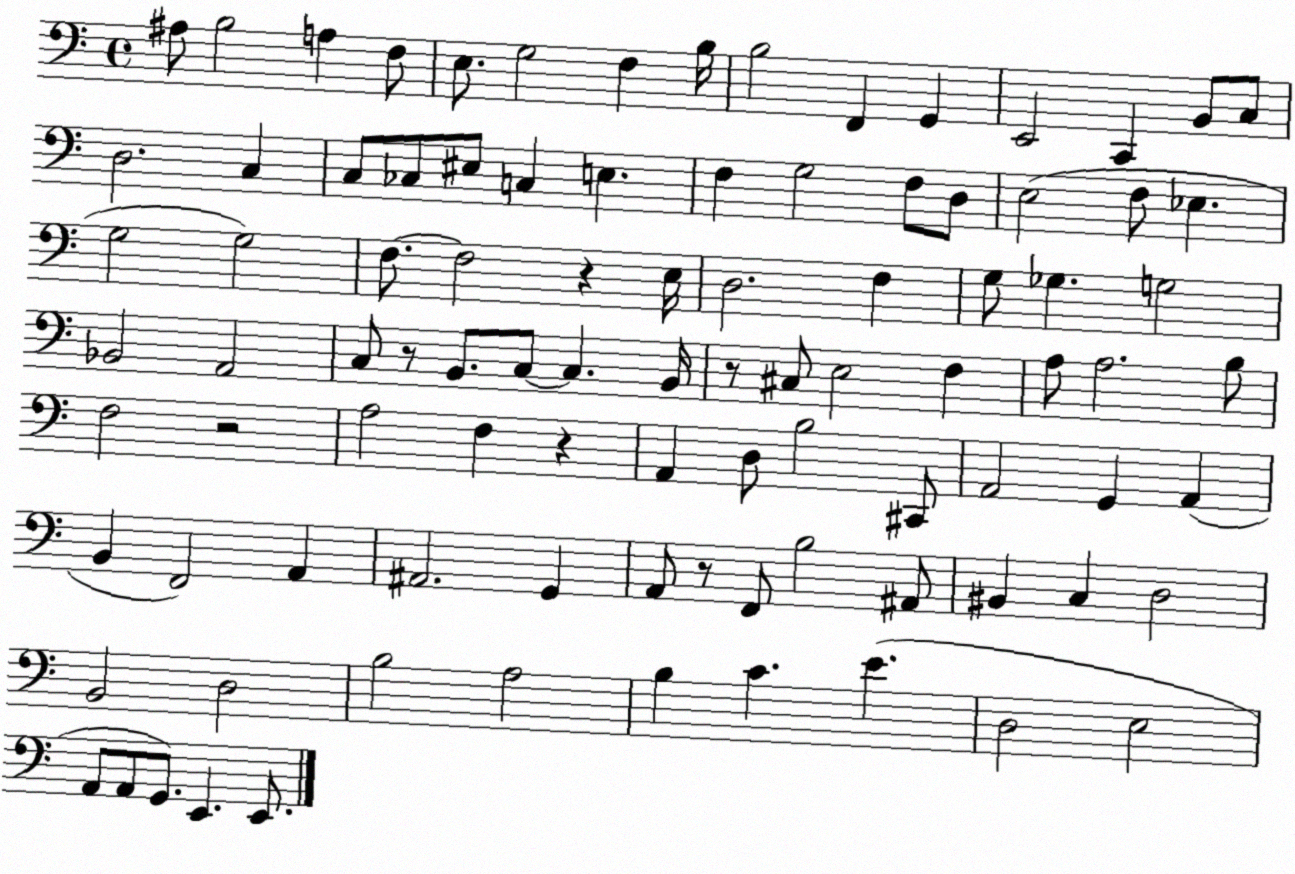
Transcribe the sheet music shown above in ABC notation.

X:1
T:
M:C
L:1/8
K:C clef=bass
^A, B,4 =A,2 F, | E,3/2 G,4 F,2 B,/2 | B,4 F,,2 G,,2 | E,,4 C,,2 B,, C, |
D,6 C,2 | C, _C, ^E, =C,2 =E,3 | F,2 G,4 F, D, | (E,4 F, _E,3 |
G,4 G,4) | F,3/2- F,4 z2 E,/2 | D,6 F,2 | G, _G,3 =G,4 |
_B,,4 A,,4 | C, z B,,3/2 C,- C,3 B,,/2 | z ^C, E,4 F,2 | A, A,6 B, |
F,4 z4 | A,4 F,2 z2 | A,,2 D, B,4 ^C,, | A,,4 G,,2 (A,,2 |
B,,2 F,,4) A,,2 | ^A,,6 G,,2 | A,, z F,, B,4 ^A,, | ^B,,2 C,2 D,4 |
B,,4 D,4 | B,4 A,4 | B,2 C3 (E3 | D,4 E,4 |
A,, A,, G,,3/2) E,,3 E,,3/2 |]